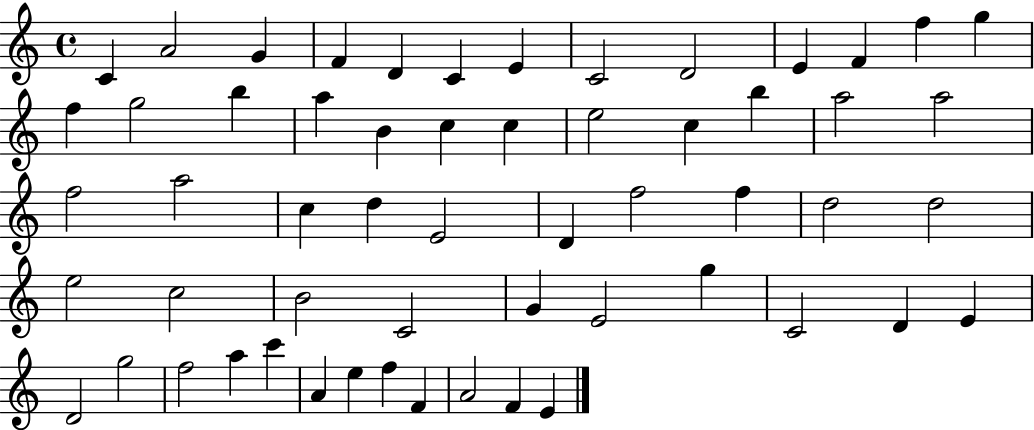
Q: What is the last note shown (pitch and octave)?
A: E4